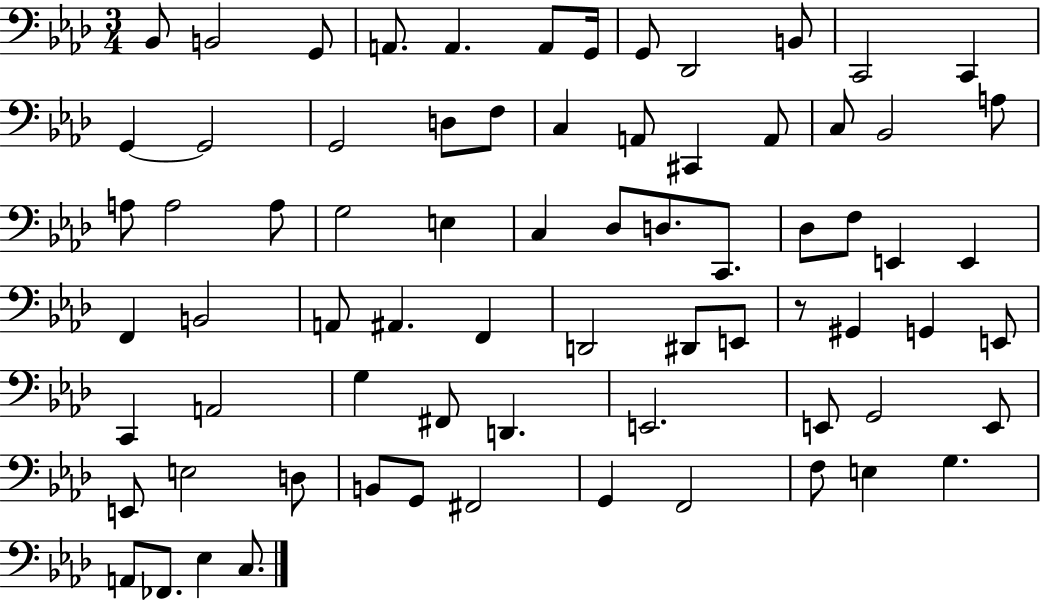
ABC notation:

X:1
T:
M:3/4
L:1/8
K:Ab clef=bass
B,, =B,,4 G,, | =A,,3/2 =A,,3 =A,, G,,/2 | G,, D,,4 =B,, | C,,4 C,,2 |
G,,2- G,,4 | G,,4 =D, F, | C,2 =A,, ^C,,2 =A,, | C, B,,4 =A, |
=A, =A,4 =A, | G,4 =E,2 | C,2 D, =D,3/2 C,,3/2 | D, F, =E,,2 =E,,2 |
F,,2 =B,,4 | =A,, ^A,,3 F,,2 | =D,,4 ^D,, =E,, | z ^G,,2 =G,,2 =E,, |
C,,2 =A,,4 | G,2 ^F,, =D,,3 | =E,,6 | =E,, G,,4 =E,, |
=E,, =E,4 =D, | =B,, G,, ^F,,4 | G,,2 F,,4 | F, =E,2 G,3 |
=A,, _F,,3/2 E,2 C,3/2 |]